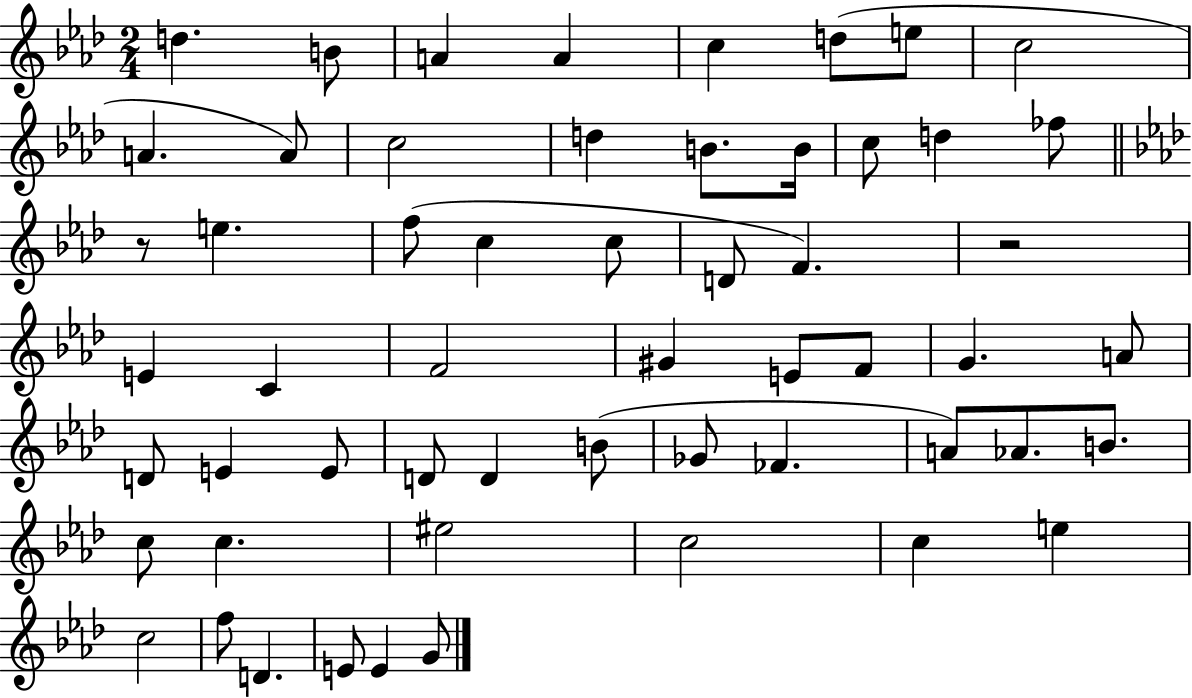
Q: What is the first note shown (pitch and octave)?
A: D5